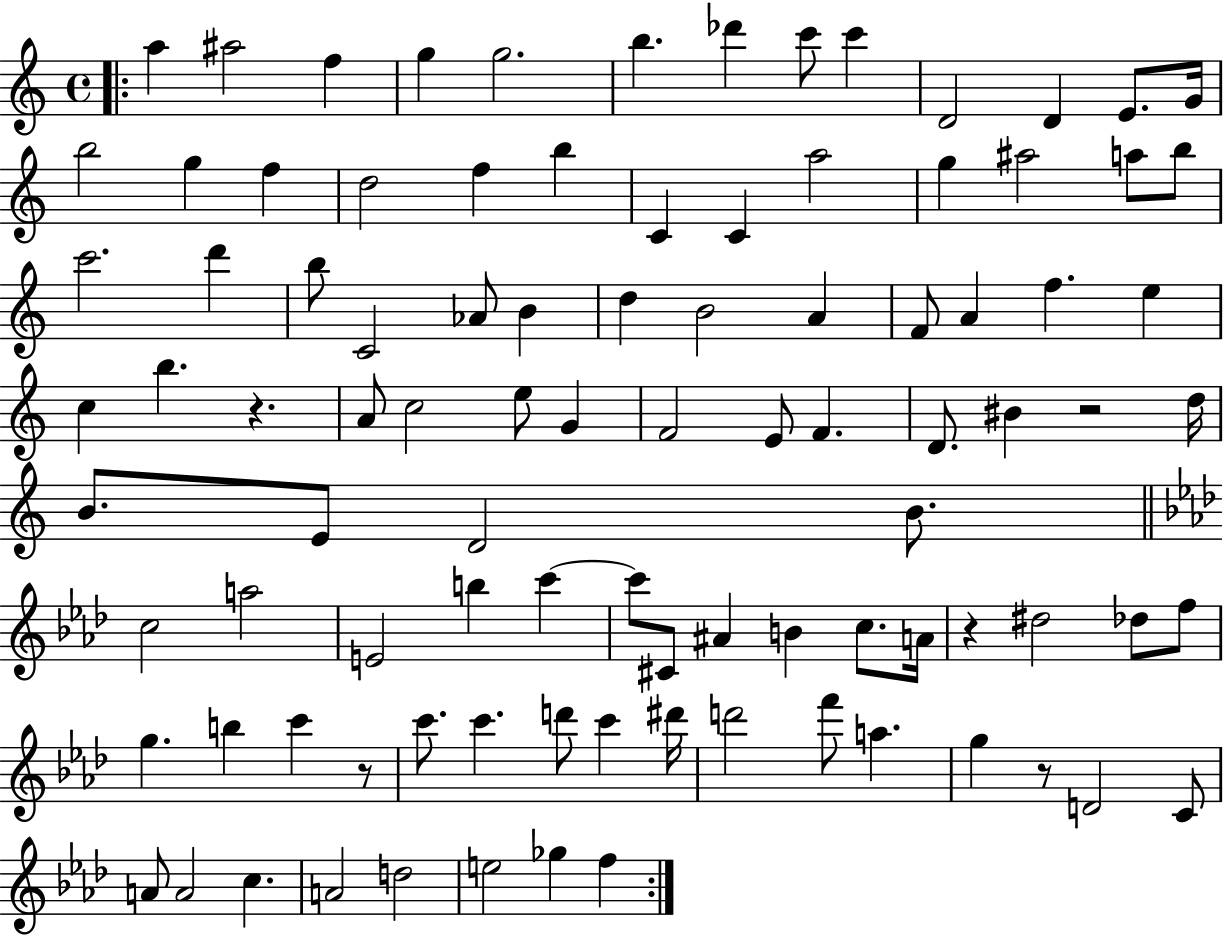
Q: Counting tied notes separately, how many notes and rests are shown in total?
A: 96